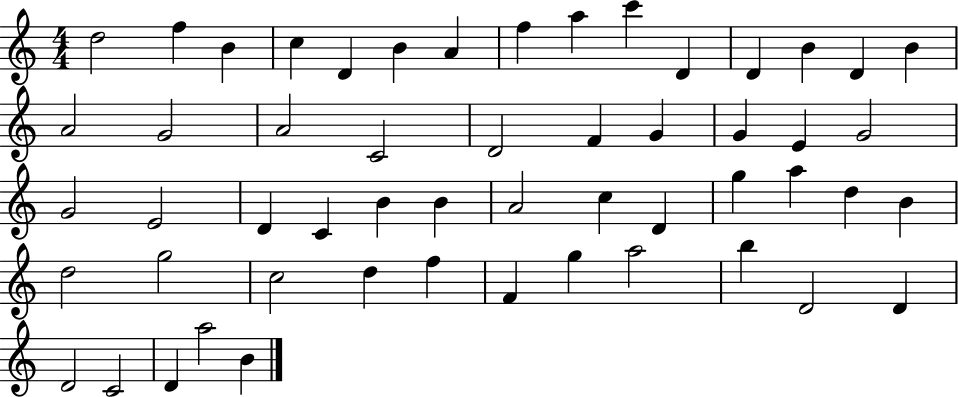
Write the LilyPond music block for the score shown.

{
  \clef treble
  \numericTimeSignature
  \time 4/4
  \key c \major
  d''2 f''4 b'4 | c''4 d'4 b'4 a'4 | f''4 a''4 c'''4 d'4 | d'4 b'4 d'4 b'4 | \break a'2 g'2 | a'2 c'2 | d'2 f'4 g'4 | g'4 e'4 g'2 | \break g'2 e'2 | d'4 c'4 b'4 b'4 | a'2 c''4 d'4 | g''4 a''4 d''4 b'4 | \break d''2 g''2 | c''2 d''4 f''4 | f'4 g''4 a''2 | b''4 d'2 d'4 | \break d'2 c'2 | d'4 a''2 b'4 | \bar "|."
}